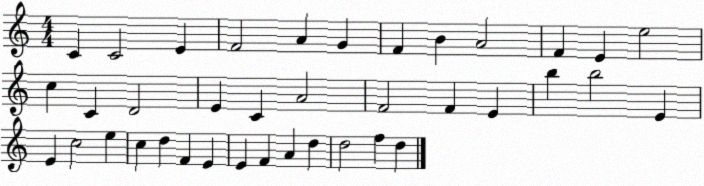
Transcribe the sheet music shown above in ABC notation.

X:1
T:
M:4/4
L:1/8
K:C
C2 C4 E2 | F4 A2 G2 | F2 B2 A4 | F2 E2 e4 |
c2 C2 D4 | E2 C2 A4 | F4 F2 E2 | b2 b4 E2 |
E2 c4 e2 | c2 d2 F2 E2 | E2 F2 A2 d2 | d4 f2 d2 |]